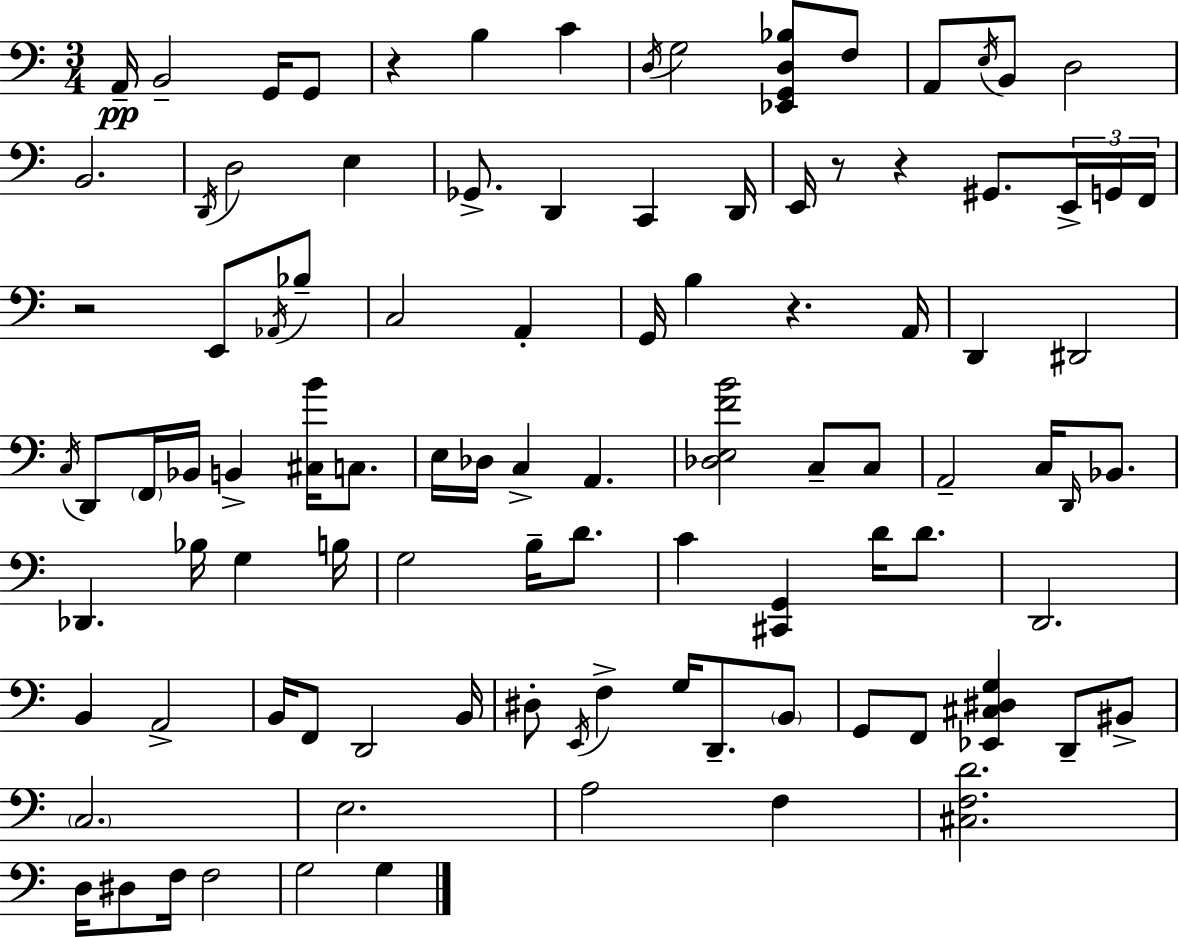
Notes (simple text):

A2/s B2/h G2/s G2/e R/q B3/q C4/q {D3/s} G3/h [Eb2,G2,D3,Bb3]/e F3/e A2/e {E3/s} B2/e D3/h B2/h. {D2/s} D3/h E3/q Gb2/e. D2/q C2/q D2/s E2/s R/e R/q G#2/e. 3(E2/s G2/s F2/s) R/h E2/e {Ab2/s} Bb3/e C3/h A2/q G2/s B3/q R/q. A2/s D2/q D#2/h {C3/s} D2/e F2/s Bb2/s B2/q [C#3,B4]/s C3/e. E3/s Db3/s C3/q A2/q. [Db3,E3,F4,B4]/h C3/e C3/e A2/h C3/s {D2/s} Bb2/e. Db2/q. Bb3/s G3/q B3/s G3/h B3/s D4/e. C4/q [C#2,G2]/q D4/s D4/e. D2/h. B2/q A2/h B2/s F2/e D2/h B2/s D#3/e {E2/s} F3/q G3/s D2/e. B2/e G2/e F2/e [Eb2,C#3,D#3,G3]/q D2/e B#2/e C3/h. E3/h. A3/h F3/q [C#3,F3,D4]/h. D3/s D#3/e F3/s F3/h G3/h G3/q